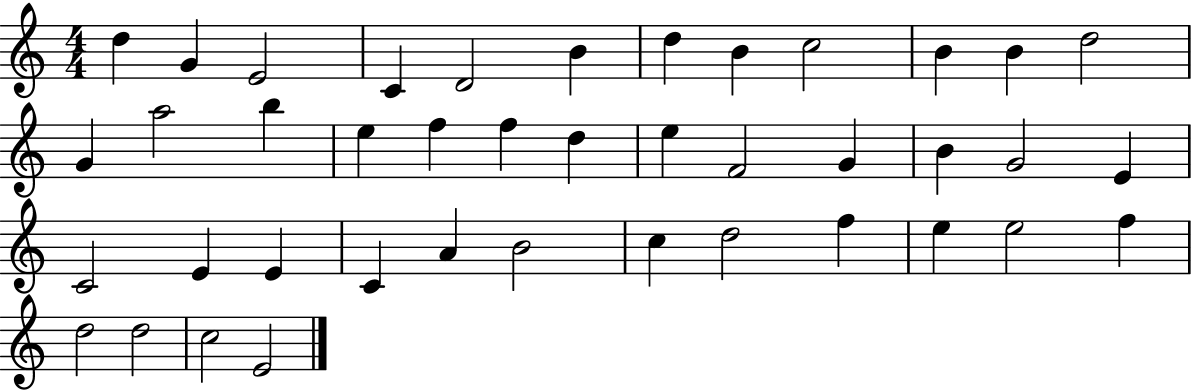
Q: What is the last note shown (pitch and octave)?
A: E4